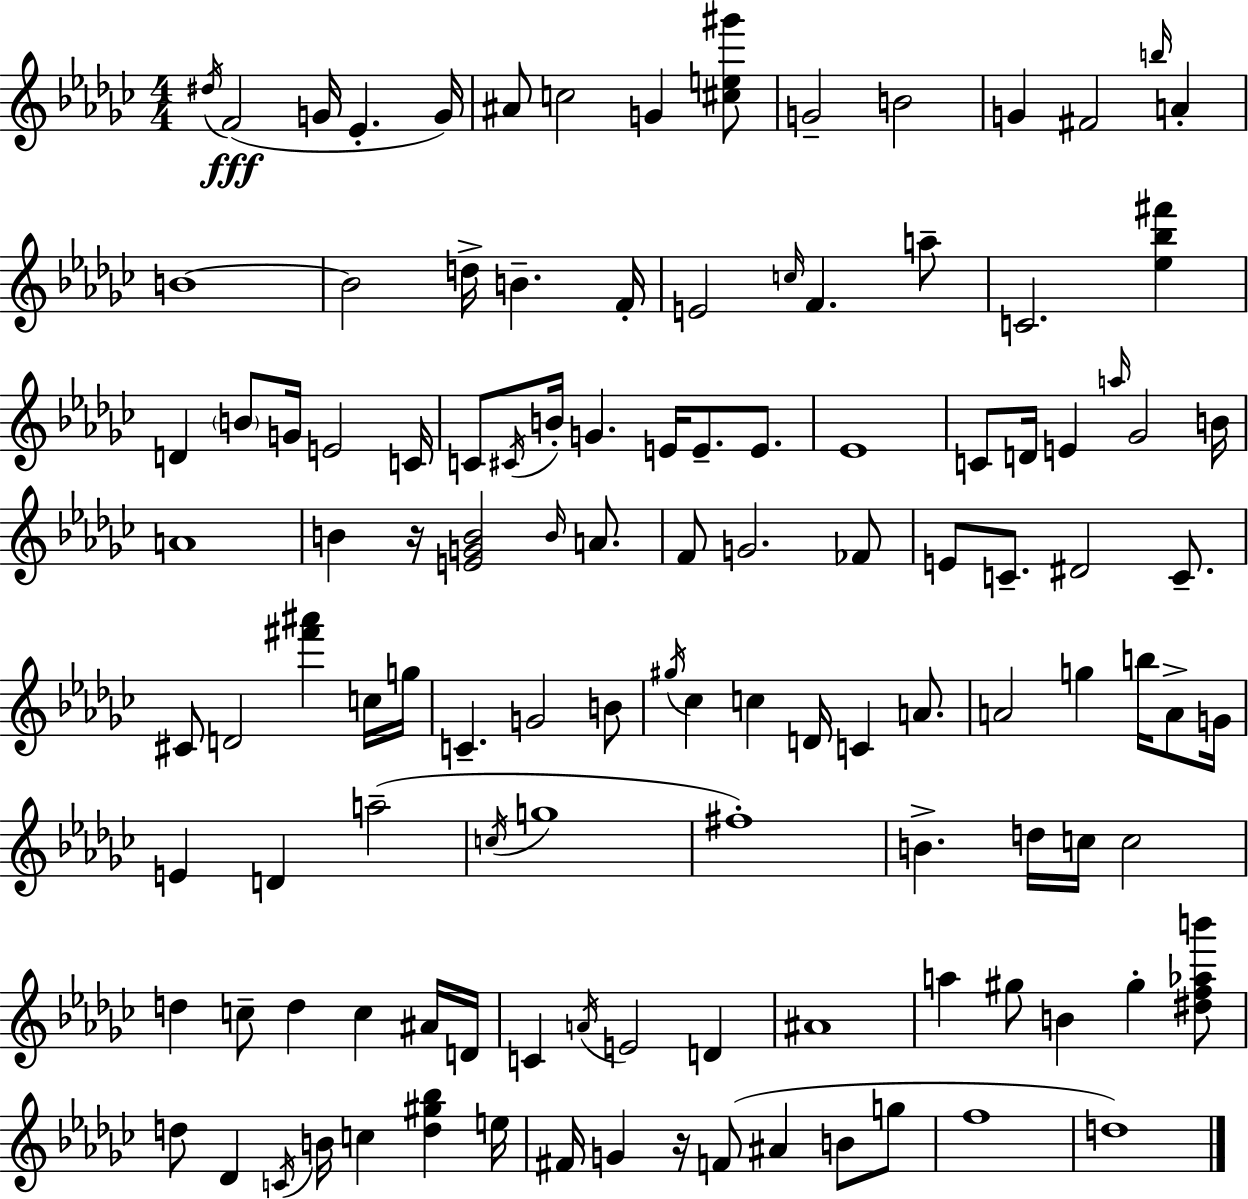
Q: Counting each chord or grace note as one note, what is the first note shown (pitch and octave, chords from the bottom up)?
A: D#5